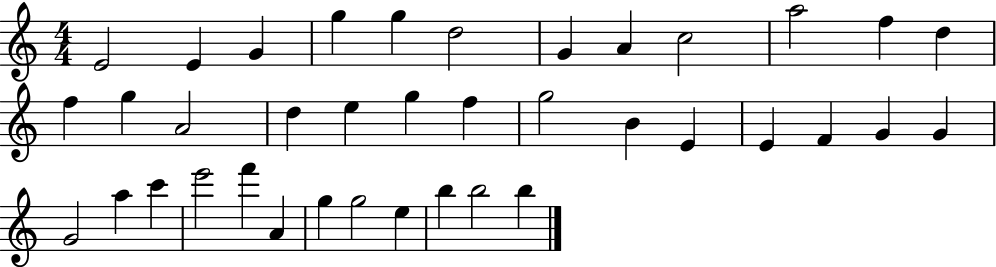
X:1
T:
M:4/4
L:1/8
K:C
E4 E2 G2 | g2 g2 d4 | G2 A2 c4 | a4 f2 d2 |
f2 g2 A4 | d2 e2 g2 f2 | g4 B2 E2 | E2 F2 G2 G2 |
G4 a2 c'2 | e'4 f'2 A2 | g2 g4 e2 | b2 b4 b2 |]